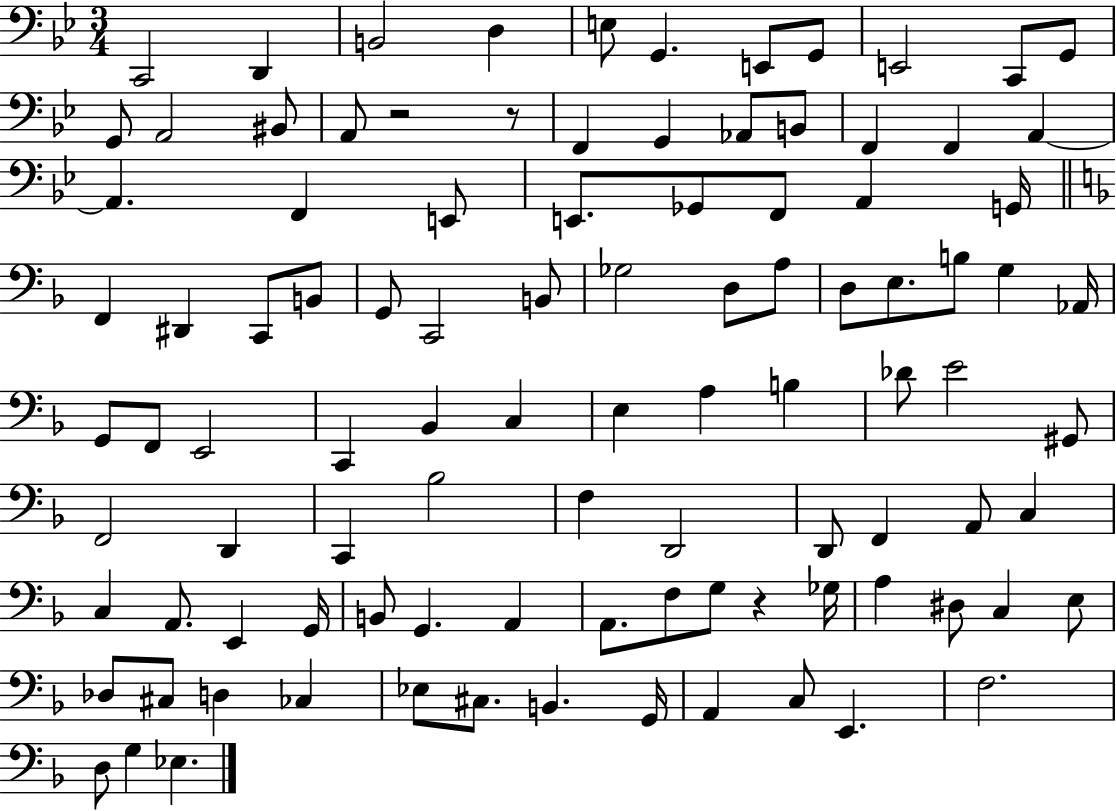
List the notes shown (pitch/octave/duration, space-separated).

C2/h D2/q B2/h D3/q E3/e G2/q. E2/e G2/e E2/h C2/e G2/e G2/e A2/h B#2/e A2/e R/h R/e F2/q G2/q Ab2/e B2/e F2/q F2/q A2/q A2/q. F2/q E2/e E2/e. Gb2/e F2/e A2/q G2/s F2/q D#2/q C2/e B2/e G2/e C2/h B2/e Gb3/h D3/e A3/e D3/e E3/e. B3/e G3/q Ab2/s G2/e F2/e E2/h C2/q Bb2/q C3/q E3/q A3/q B3/q Db4/e E4/h G#2/e F2/h D2/q C2/q Bb3/h F3/q D2/h D2/e F2/q A2/e C3/q C3/q A2/e. E2/q G2/s B2/e G2/q. A2/q A2/e. F3/e G3/e R/q Gb3/s A3/q D#3/e C3/q E3/e Db3/e C#3/e D3/q Cb3/q Eb3/e C#3/e. B2/q. G2/s A2/q C3/e E2/q. F3/h. D3/e G3/q Eb3/q.